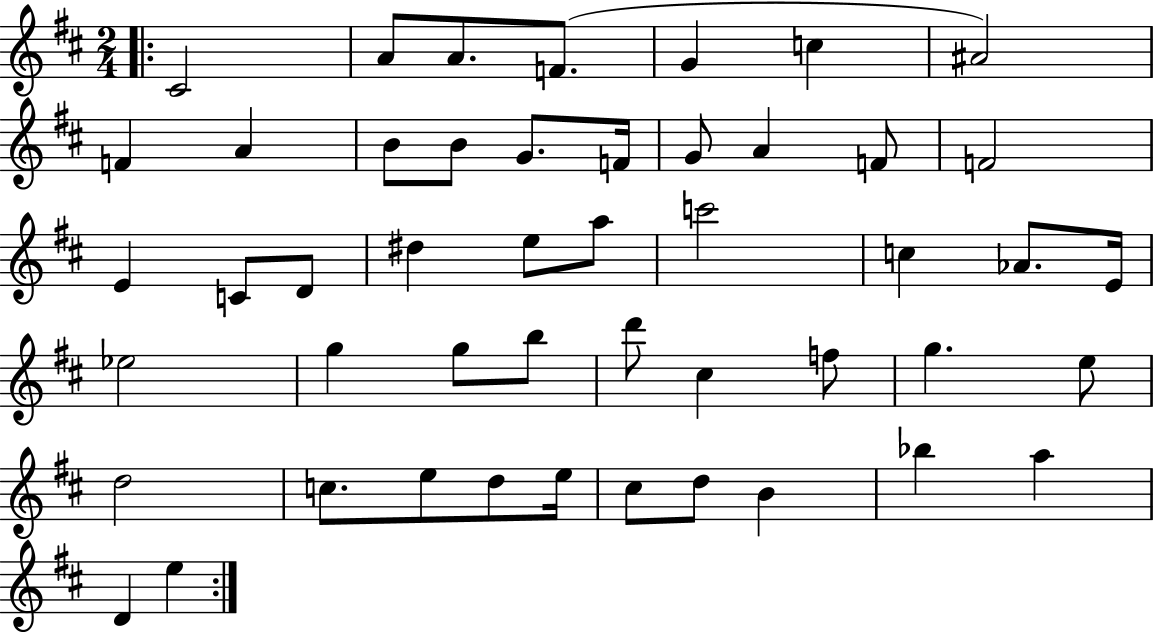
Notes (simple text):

C#4/h A4/e A4/e. F4/e. G4/q C5/q A#4/h F4/q A4/q B4/e B4/e G4/e. F4/s G4/e A4/q F4/e F4/h E4/q C4/e D4/e D#5/q E5/e A5/e C6/h C5/q Ab4/e. E4/s Eb5/h G5/q G5/e B5/e D6/e C#5/q F5/e G5/q. E5/e D5/h C5/e. E5/e D5/e E5/s C#5/e D5/e B4/q Bb5/q A5/q D4/q E5/q